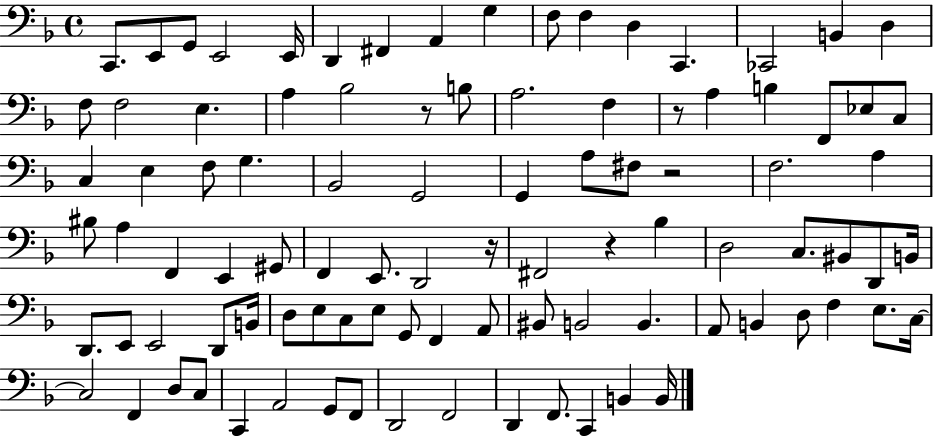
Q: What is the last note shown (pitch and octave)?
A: B2